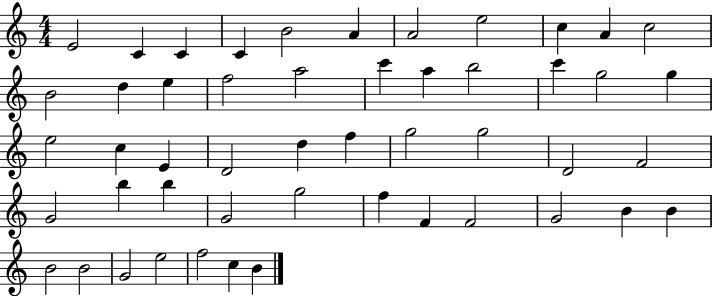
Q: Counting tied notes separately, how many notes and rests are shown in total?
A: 50